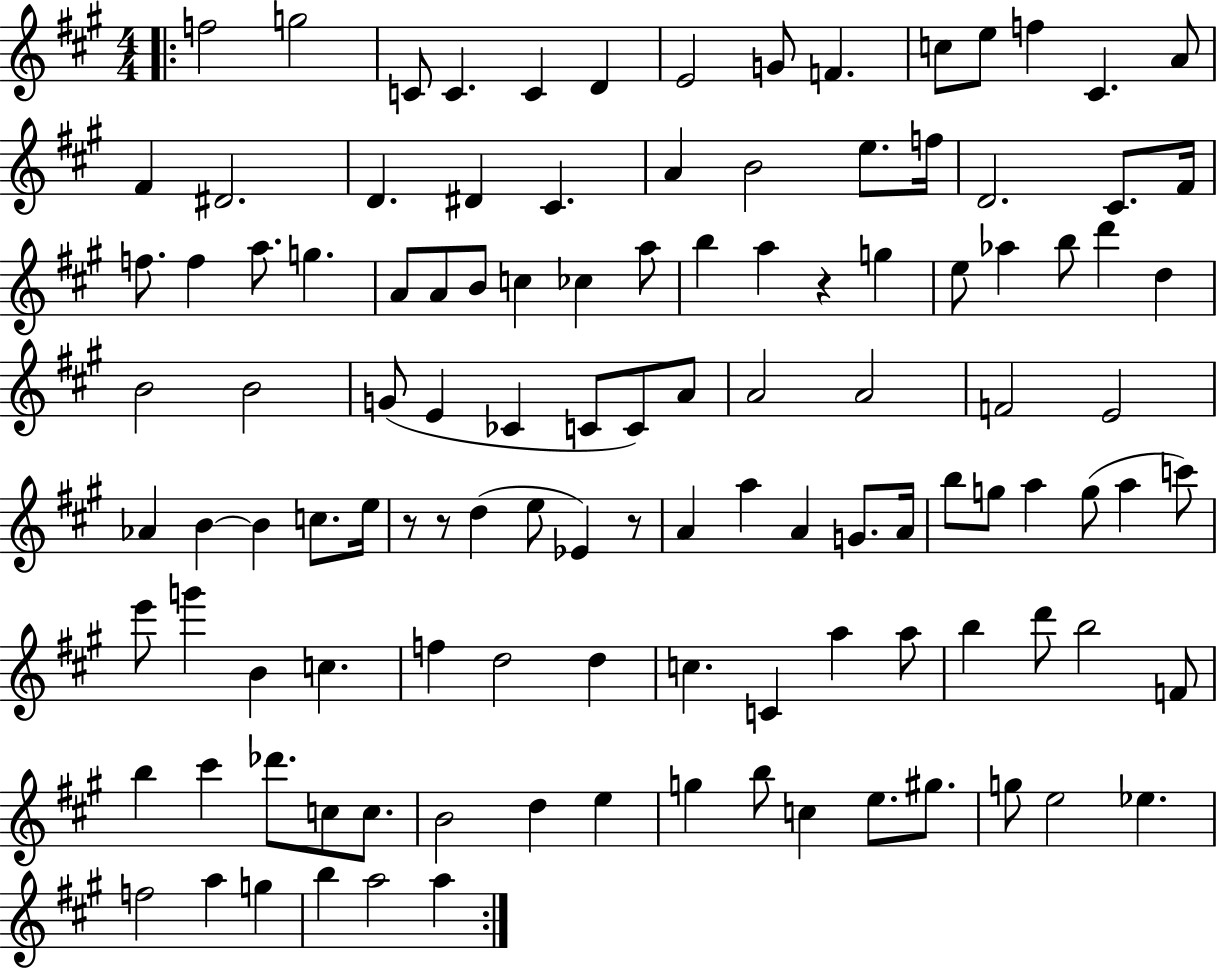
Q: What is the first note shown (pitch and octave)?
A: F5